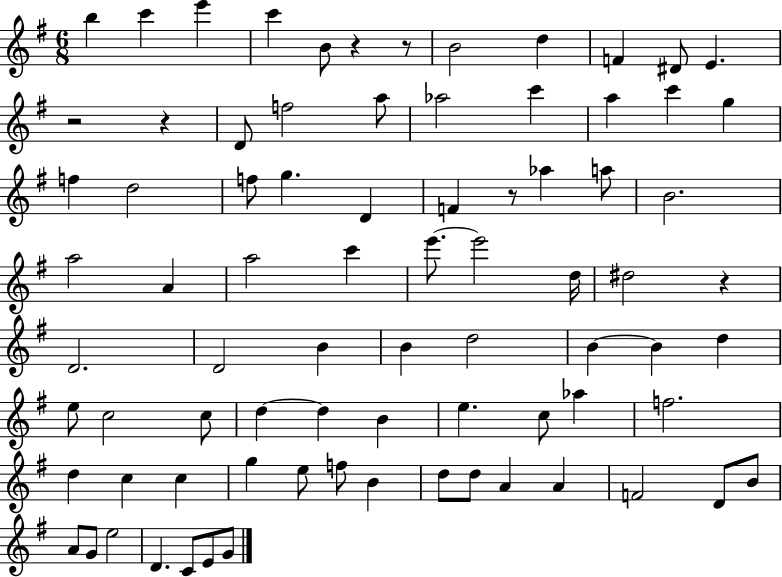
B5/q C6/q E6/q C6/q B4/e R/q R/e B4/h D5/q F4/q D#4/e E4/q. R/h R/q D4/e F5/h A5/e Ab5/h C6/q A5/q C6/q G5/q F5/q D5/h F5/e G5/q. D4/q F4/q R/e Ab5/q A5/e B4/h. A5/h A4/q A5/h C6/q E6/e. E6/h D5/s D#5/h R/q D4/h. D4/h B4/q B4/q D5/h B4/q B4/q D5/q E5/e C5/h C5/e D5/q D5/q B4/q E5/q. C5/e Ab5/q F5/h. D5/q C5/q C5/q G5/q E5/e F5/e B4/q D5/e D5/e A4/q A4/q F4/h D4/e B4/e A4/e G4/e E5/h D4/q. C4/e E4/e G4/e